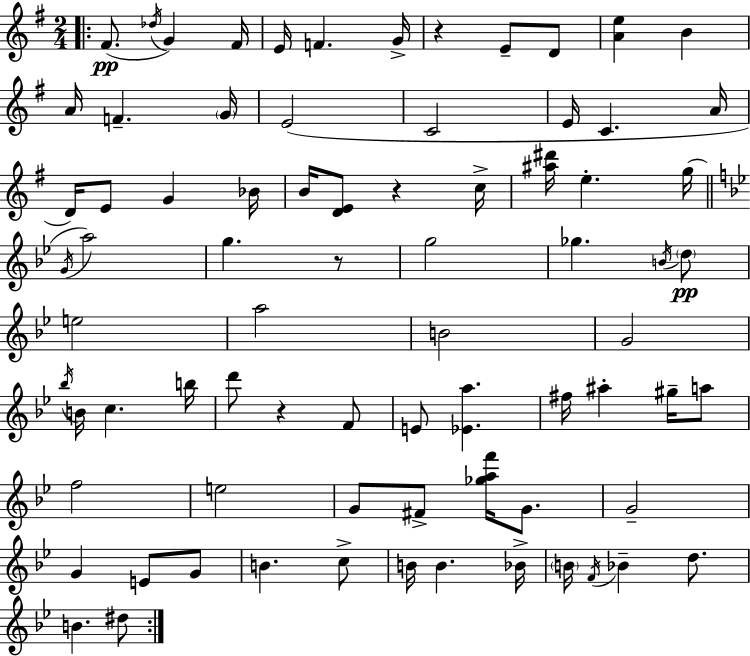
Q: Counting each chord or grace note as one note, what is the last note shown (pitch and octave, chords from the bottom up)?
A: D#5